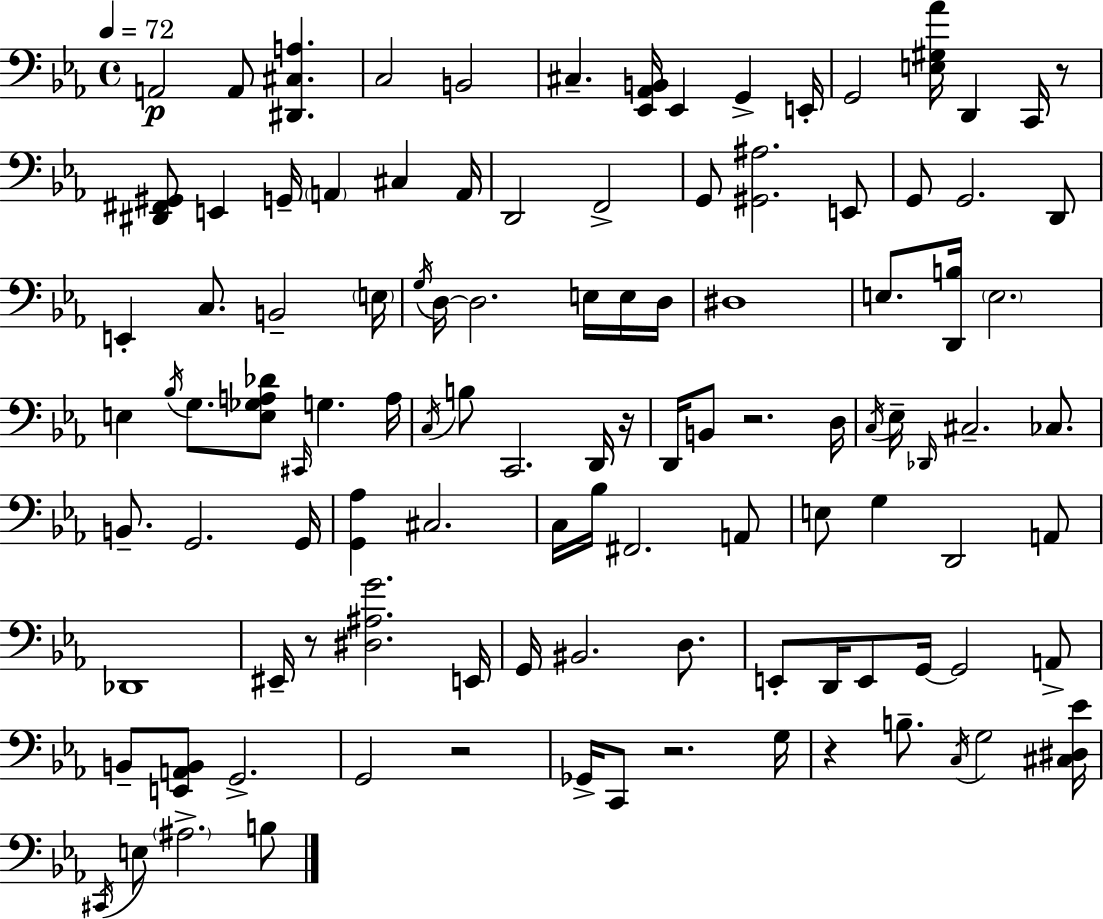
{
  \clef bass
  \time 4/4
  \defaultTimeSignature
  \key c \minor
  \tempo 4 = 72
  a,2\p a,8 <dis, cis a>4. | c2 b,2 | cis4.-- <ees, aes, b,>16 ees,4 g,4-> e,16-. | g,2 <e gis aes'>16 d,4 c,16 r8 | \break <dis, fis, gis,>8 e,4 g,16-- \parenthesize a,4 cis4 a,16 | d,2 f,2-> | g,8 <gis, ais>2. e,8 | g,8 g,2. d,8 | \break e,4-. c8. b,2-- \parenthesize e16 | \acciaccatura { g16 } d16~ d2. e16 e16 d16 | dis1 | e8. <d, b>16 \parenthesize e2. | \break e4 \acciaccatura { bes16 } g8. <e ges a des'>8 \grace { cis,16 } g4. a16 | \acciaccatura { c16 } b8 c,2. d,16 r16 | d,16 b,8 r2. d16 | \acciaccatura { c16 } ees16-- \grace { des,16 } cis2.-- ces8. | \break b,8.-- g,2. g,16 | <g, aes>4 cis2. | c16 bes16 fis,2. a,8 | e8 g4 d,2 a,8 | \break des,1 | eis,16-- r8 <dis ais g'>2. e,16 | g,16 bis,2. d8. | e,8-. d,16 e,8 g,16~ g,2 a,8-> | \break b,8-- <e, a, b,>8 g,2.-> | g,2 r2 | ges,16-> c,8 r2. g16 | r4 b8.-- \acciaccatura { c16 } g2 <cis dis ees'>16 | \break \acciaccatura { cis,16 } e8 \parenthesize ais2.-> b8 | \bar "|."
}